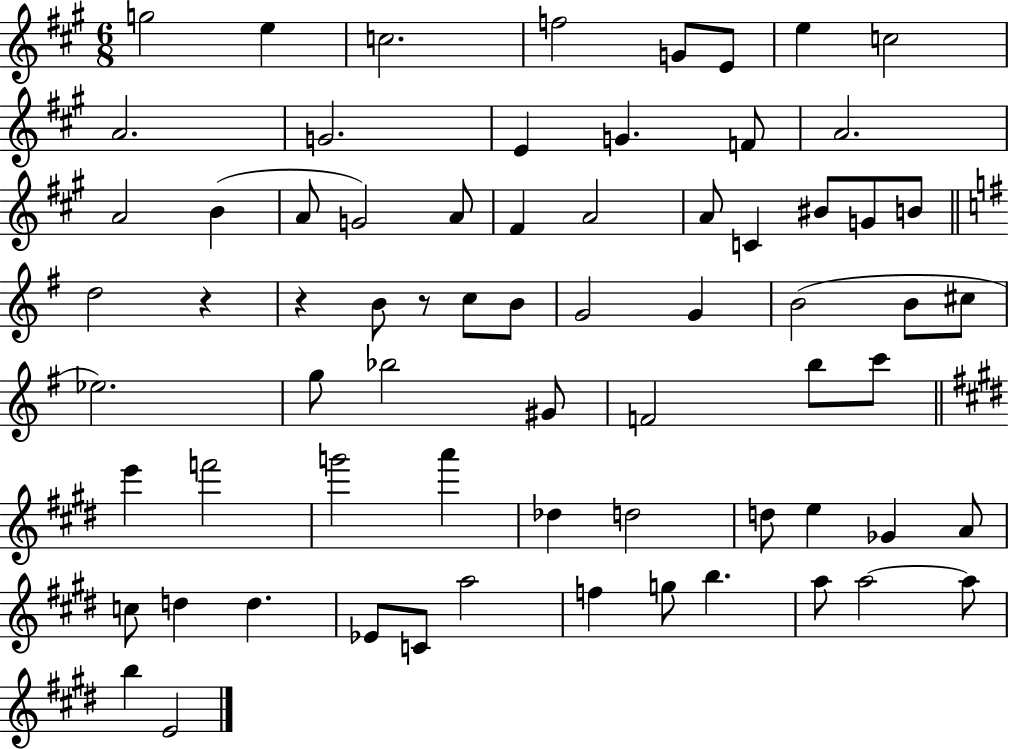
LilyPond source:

{
  \clef treble
  \numericTimeSignature
  \time 6/8
  \key a \major
  g''2 e''4 | c''2. | f''2 g'8 e'8 | e''4 c''2 | \break a'2. | g'2. | e'4 g'4. f'8 | a'2. | \break a'2 b'4( | a'8 g'2) a'8 | fis'4 a'2 | a'8 c'4 bis'8 g'8 b'8 | \break \bar "||" \break \key g \major d''2 r4 | r4 b'8 r8 c''8 b'8 | g'2 g'4 | b'2( b'8 cis''8 | \break ees''2.) | g''8 bes''2 gis'8 | f'2 b''8 c'''8 | \bar "||" \break \key e \major e'''4 f'''2 | g'''2 a'''4 | des''4 d''2 | d''8 e''4 ges'4 a'8 | \break c''8 d''4 d''4. | ees'8 c'8 a''2 | f''4 g''8 b''4. | a''8 a''2~ a''8 | \break b''4 e'2 | \bar "|."
}